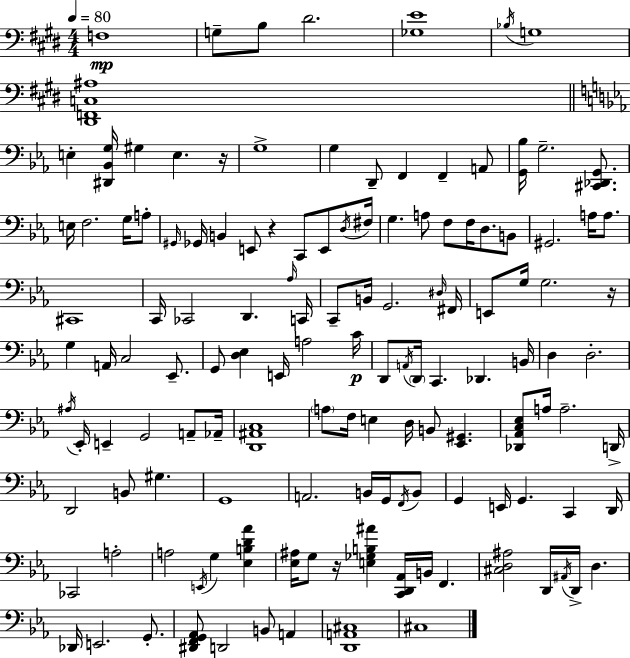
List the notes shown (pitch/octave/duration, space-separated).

F3/w G3/e B3/e D#4/h. [Gb3,E4]/w {Bb3/s} G3/w [D#2,F2,C3,A#3]/w E3/q [D#2,Bb2,G3]/s G#3/q E3/q. R/s G3/w G3/q D2/e F2/q F2/q A2/e [G2,Bb3]/s G3/h. [C#2,Db2,G2]/e. E3/s F3/h. G3/s A3/e {G#2/s} Gb2/s B2/q E2/e R/q C2/e E2/e {D3/s} F#3/s G3/q. A3/e F3/e F3/s D3/e. B2/e G#2/h. A3/s A3/e. C#2/w C2/s Cb2/h D2/q. {Ab3/s} C2/s C2/e B2/s G2/h. {D#3/s} F#2/s E2/e G3/s G3/h. R/s G3/q A2/s C3/h Eb2/e. G2/e [D3,Eb3]/q E2/s A3/h C4/s D2/e {A2/s} D2/s C2/q. Db2/q. B2/s D3/q D3/h. {A#3/s} Eb2/s E2/q G2/h A2/e Ab2/s [D2,A#2,C3]/w A3/e F3/s E3/q D3/s B2/e [Eb2,G#2]/q. [Db2,Ab2,C3,Eb3]/e A3/s A3/h. D2/s D2/h B2/e G#3/q. G2/w A2/h. B2/s G2/s {F2/s} B2/e G2/q E2/s G2/q. C2/q D2/s Cb2/h A3/h A3/h {E2/s} G3/q [Eb3,B3,D4,Ab4]/q [Eb3,A#3]/s G3/e R/s [E3,Gb3,B3,A#4]/q [C2,D2,Ab2]/s B2/s F2/q. [C#3,D3,A#3]/h D2/s {A#2/s} D2/s D3/q. Db2/s E2/h. G2/e. [D#2,F2,G2,Ab2]/e D2/h B2/e A2/q [D2,A2,C#3]/w C#3/w